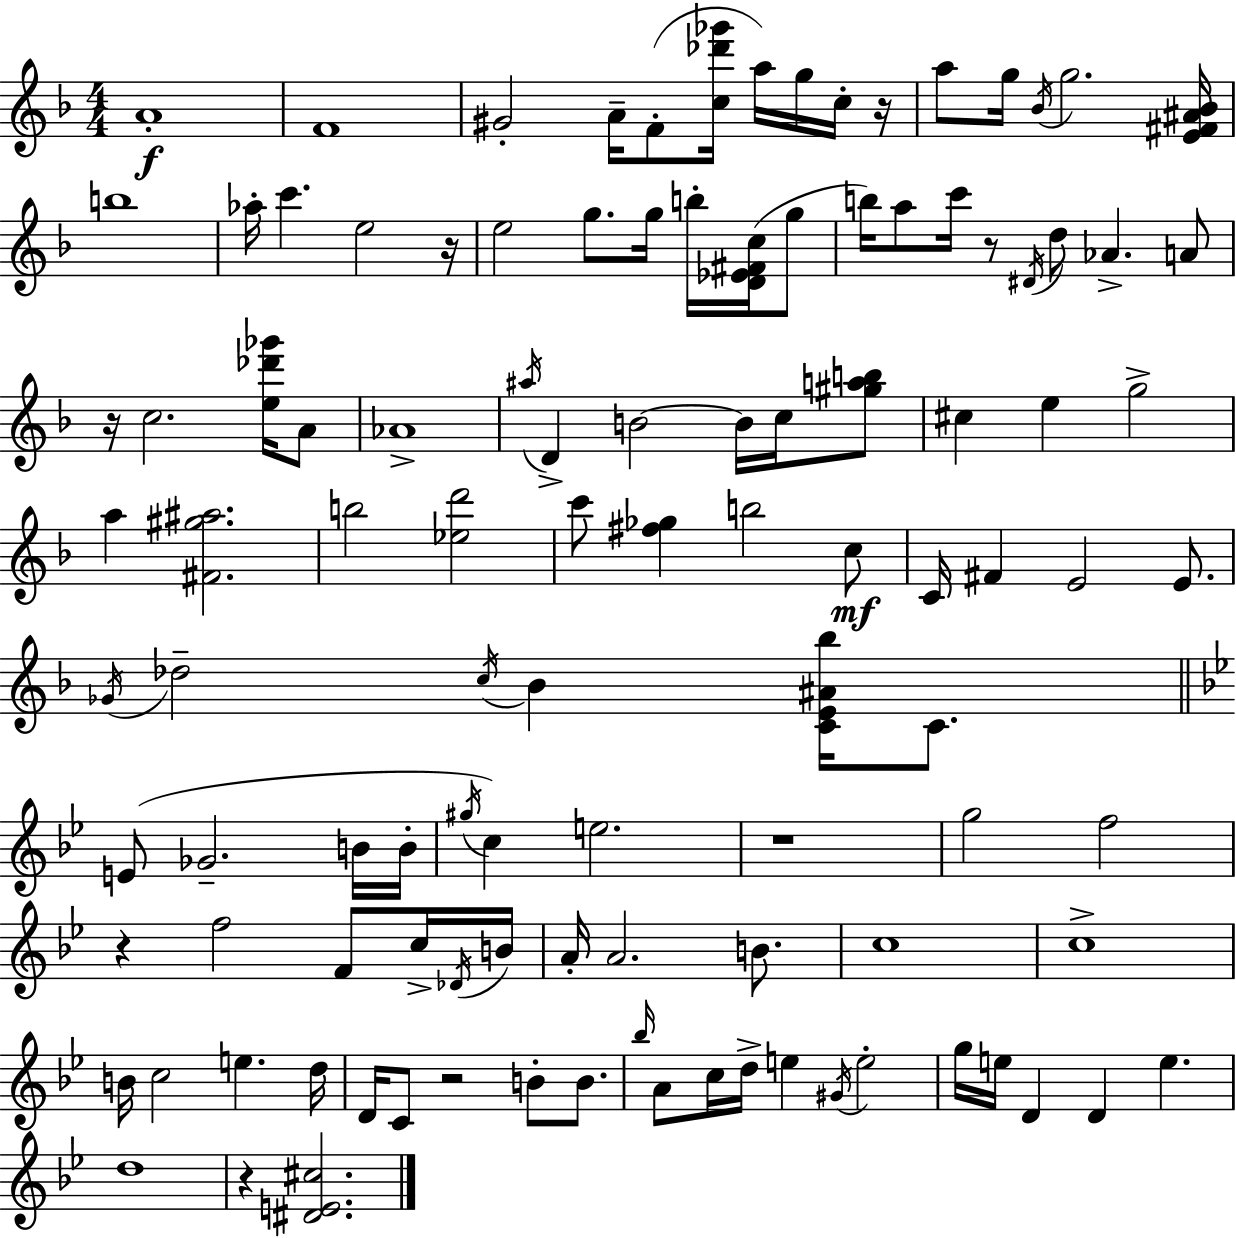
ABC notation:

X:1
T:
M:4/4
L:1/8
K:F
!f!.A8 | F8 | .^G4 !tenuto!A/2 (.F [c_d'_g']/2 a/2) =g/2 .c/2 z/2 | a g/2 {/B/2} g6 [E^F^AB]/2 |
=b8 | ._a/2 c'3 e4 z/2 | e4 g3/2 g/2 .=b/2 ([D_E^Fc]/2 g | =b/2) a c'/2 z {/^D/2} =d !accent!_A3 =A |
z/2 c6 [e_d'_g']/2 A | !accent!_A8 | {/^a/2} !accent!D2 =B4- =B/2 c/2 [^g=a=b] | ^c2 e2 !accent!g4 |
a2 [^F^g^a]6 | =b4 [_ed']4 | c' [^f_g]2 =b4 !mf!c | C/2 ^F2 E4 E3/2 |
{/_G/2} !tenuto!_d4 {/c/2} B2 [CE^Ab]/2 C3/2 ||
K:Bb
(=E !tenuto!_G6 =B/2 .=B/2 | {/^g/2} c2) =e6 | z8 | g4 f4 |
z2 f4 F !accent!c/2 {/_D/2} =B/2 | .A/2 A6 =B3/2 | c8 | !accent!c8 |
=B/2 c4 =e3 d/2 | D/2 C z4 .=B =B3/2 | {b/2} A c/2 !accent!d/2 =e2 {/^G/2} .=e4 | g/2 =e/2 D2 D2 =e3 |
d8 | z2 [^D=E^c]6 |]